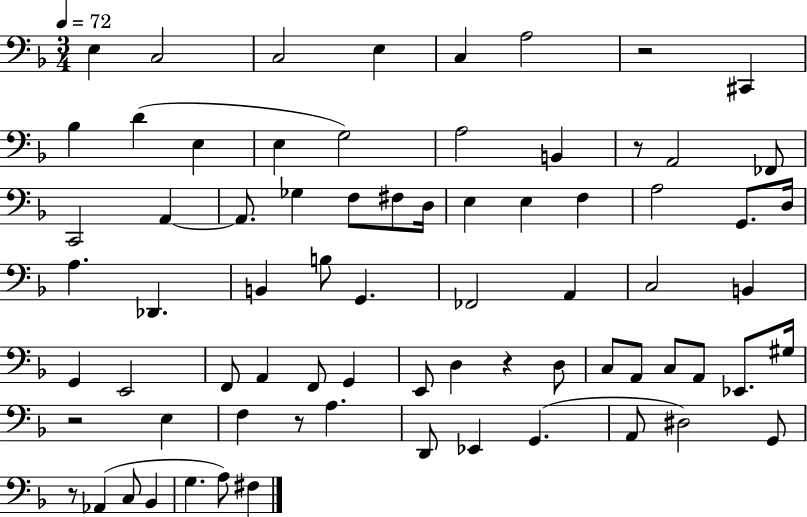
{
  \clef bass
  \numericTimeSignature
  \time 3/4
  \key f \major
  \tempo 4 = 72
  e4 c2 | c2 e4 | c4 a2 | r2 cis,4 | \break bes4 d'4( e4 | e4 g2) | a2 b,4 | r8 a,2 fes,8 | \break c,2 a,4~ | a,8. ges4 f8 fis8 d16 | e4 e4 f4 | a2 g,8. d16 | \break a4. des,4. | b,4 b8 g,4. | fes,2 a,4 | c2 b,4 | \break g,4 e,2 | f,8 a,4 f,8 g,4 | e,8 d4 r4 d8 | c8 a,8 c8 a,8 ees,8. gis16 | \break r2 e4 | f4 r8 a4. | d,8 ees,4 g,4.( | a,8 dis2) g,8 | \break r8 aes,4( c8 bes,4 | g4. a8) fis4 | \bar "|."
}